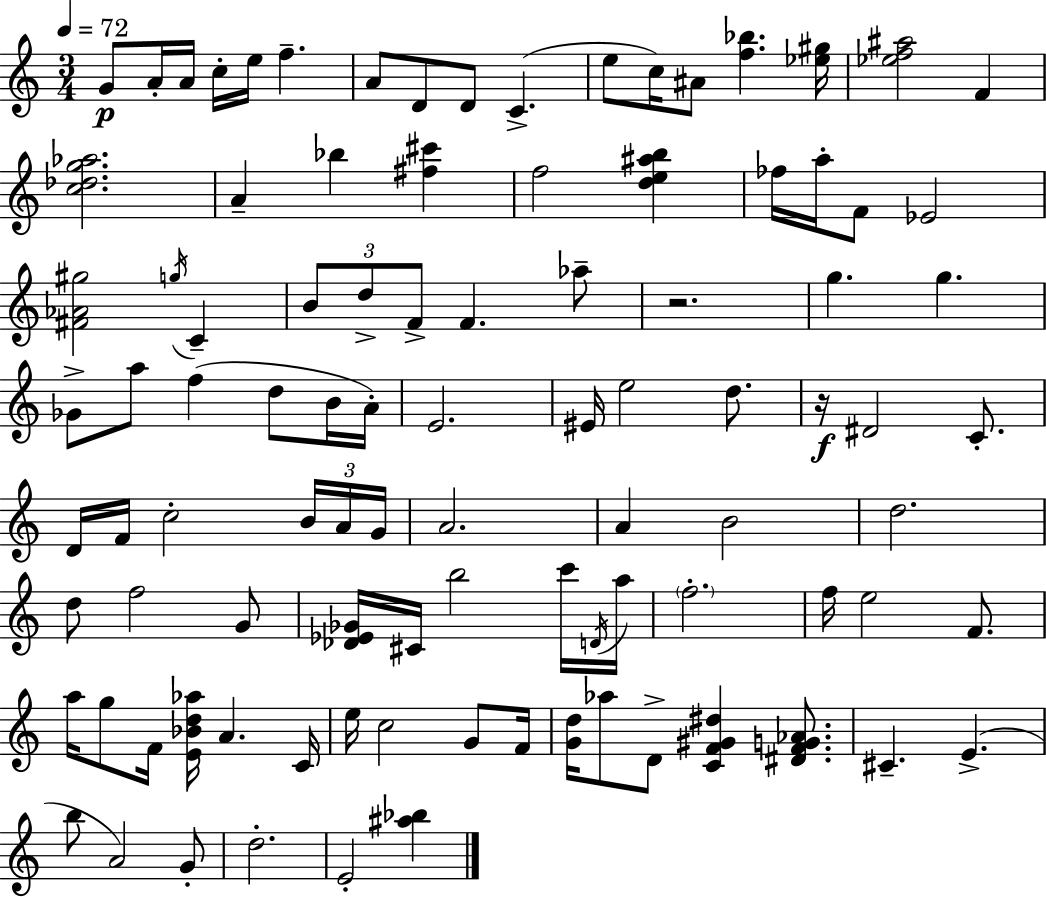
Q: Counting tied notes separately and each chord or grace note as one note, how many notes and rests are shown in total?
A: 97